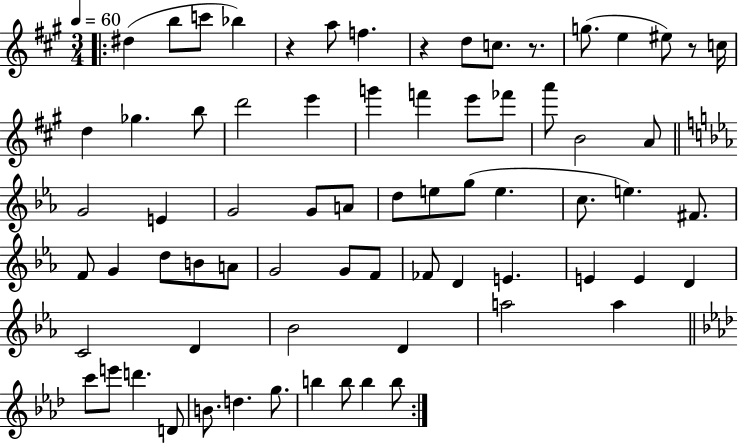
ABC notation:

X:1
T:
M:3/4
L:1/8
Q:1/4=60
K:A
|: (^d2 b =c' _b2) | z2 a =f3 | z2 d =c3/2 z3/2 | (=g3/2 e2 ^e) z =c/2 |
d2 _g3 b | d'4 e'2 | =g'2 =f'2 e' _f' | a' B4 A ||
K:Cm
G4 =E2 | G4 G =A | d =e (g =e3 | c3/2 =e3) ^F3/2 |
F G2 d =B =A | G4 G F | _F D2 =E3 | =E2 =E2 D2 |
C4 D2 | B4 D2 | =a4 =a2 ||
K:Ab
c' =e' =d'3 =D | =B3/2 =d3 g3/2 | =b2 =b =b2 =b :|